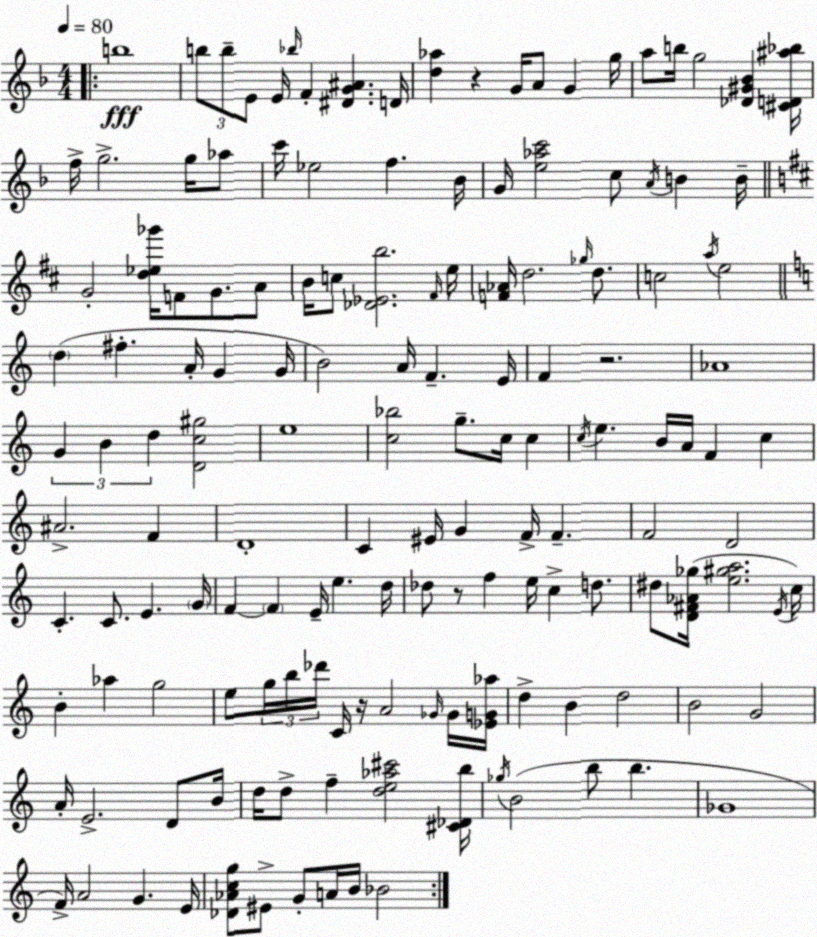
X:1
T:
M:4/4
L:1/8
Q:1/4=80
K:F
|: !fff!=b8 | (3=b !tenuto!=b E E/2 {_b/2} .F2 [^DG^A]3 =D/2 | [d_a]2 z2 G/2 =A G2 g/2 | a =b/2 g4 [_D^G_B]2 [^C=D^a_b]/2 |
!accent!f/2 !accent!g6 g/2 _a | c'/2 _e4 f3 B/2 | G/2 [e_ac']4 c {/=A/2} =B2 !tenuto!=B/2 ||
K:D
.G4 [d_e_g']/2 =F =G3/2 A | B/2 =c [_D_Eb]6 {F/2} =e/2 | [=F_A]/2 d6 {_g/2} d3/2 | =c4 {/a/2} e4 ||
K:C
(d2 .^f3 .A/2 G2 G/2 | B4) A/2 !tenuto!F3 E/2 | F2 z6 | _A8 |
(3G2 B2 d2 [Dc^g]4 | e8 | [c_b]4 !tenuto!g3/2 c/2 c2 | {/c/2} e3 B/2 A/2 F2 c2 |
!accent!^A6 F2 | .D8 | C2 ^E/2 G2 !accent!F/2 !tenuto!F3 | F4 D4 |
.C3 C3/2 E3 G/2 | F2- F2 !tenuto!E/2 e3 d/2 | _d z f2 e/2 !accent!c2 =d3/2 | ^d ([=D^F_A_g]/2 [e^g=a]6 {/E/2} c/2) |
.B2 _a2 g4 | e (3g/2 b/2 _d'/2 C/2 z/2 A4 {_G/2} _G/2 [_E=G_a]/2 | !accent!d2 B2 d4 | B4 G4 |
.A/2 !accent!E6 D B/2 | d/2 !accent!d !tenuto!f2 [de_a^c']4 [^C_Db]/2 | {/_g/2} (B4 b b3 | _G8 |
!accent!F/2) A4 G3 E/2 | [_D_Acg] !accent!^E .G =A/2 B/2 _B4 :|